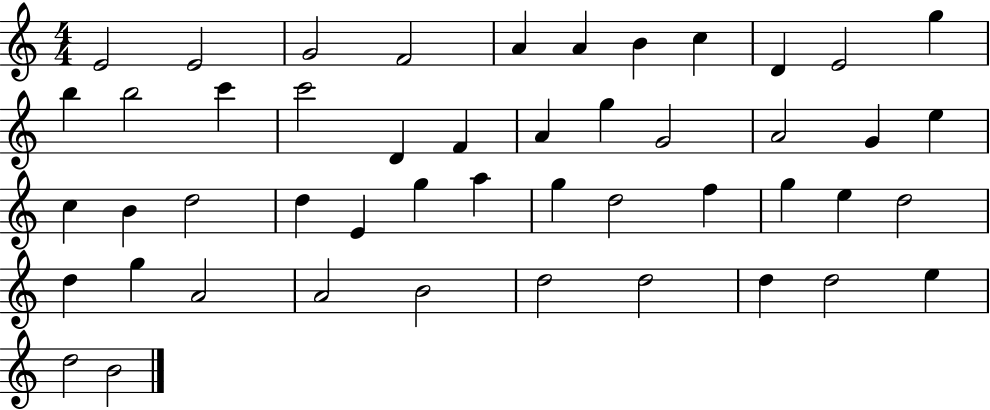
{
  \clef treble
  \numericTimeSignature
  \time 4/4
  \key c \major
  e'2 e'2 | g'2 f'2 | a'4 a'4 b'4 c''4 | d'4 e'2 g''4 | \break b''4 b''2 c'''4 | c'''2 d'4 f'4 | a'4 g''4 g'2 | a'2 g'4 e''4 | \break c''4 b'4 d''2 | d''4 e'4 g''4 a''4 | g''4 d''2 f''4 | g''4 e''4 d''2 | \break d''4 g''4 a'2 | a'2 b'2 | d''2 d''2 | d''4 d''2 e''4 | \break d''2 b'2 | \bar "|."
}